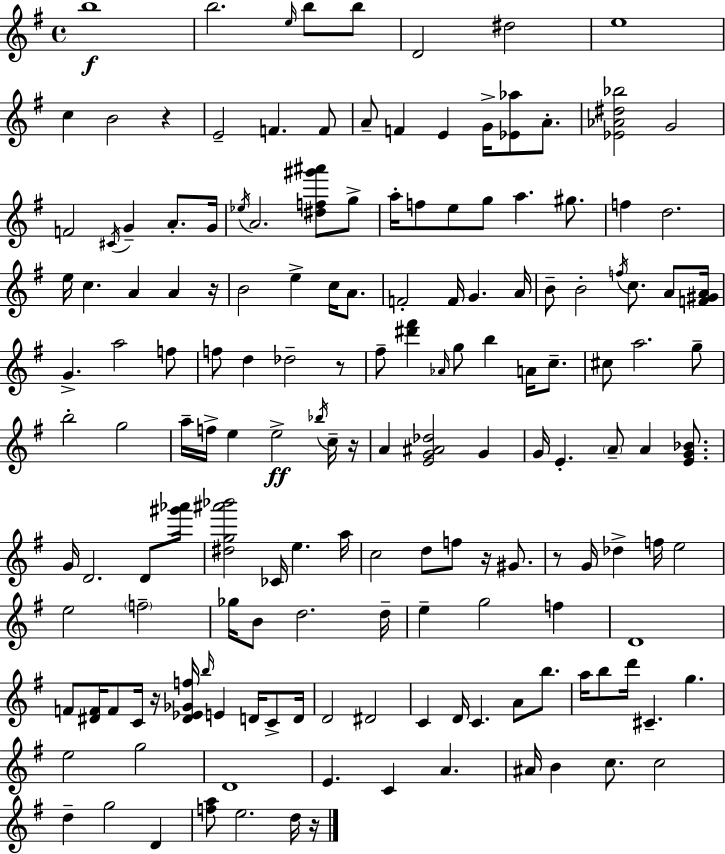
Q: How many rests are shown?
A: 8